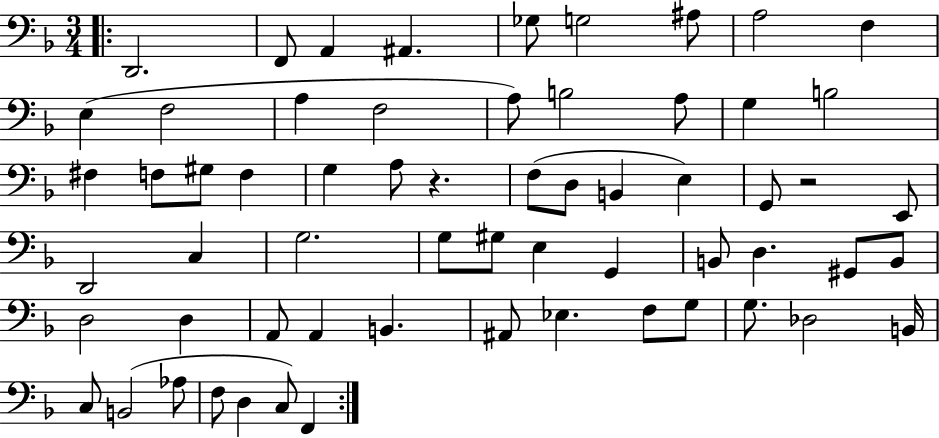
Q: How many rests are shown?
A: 2